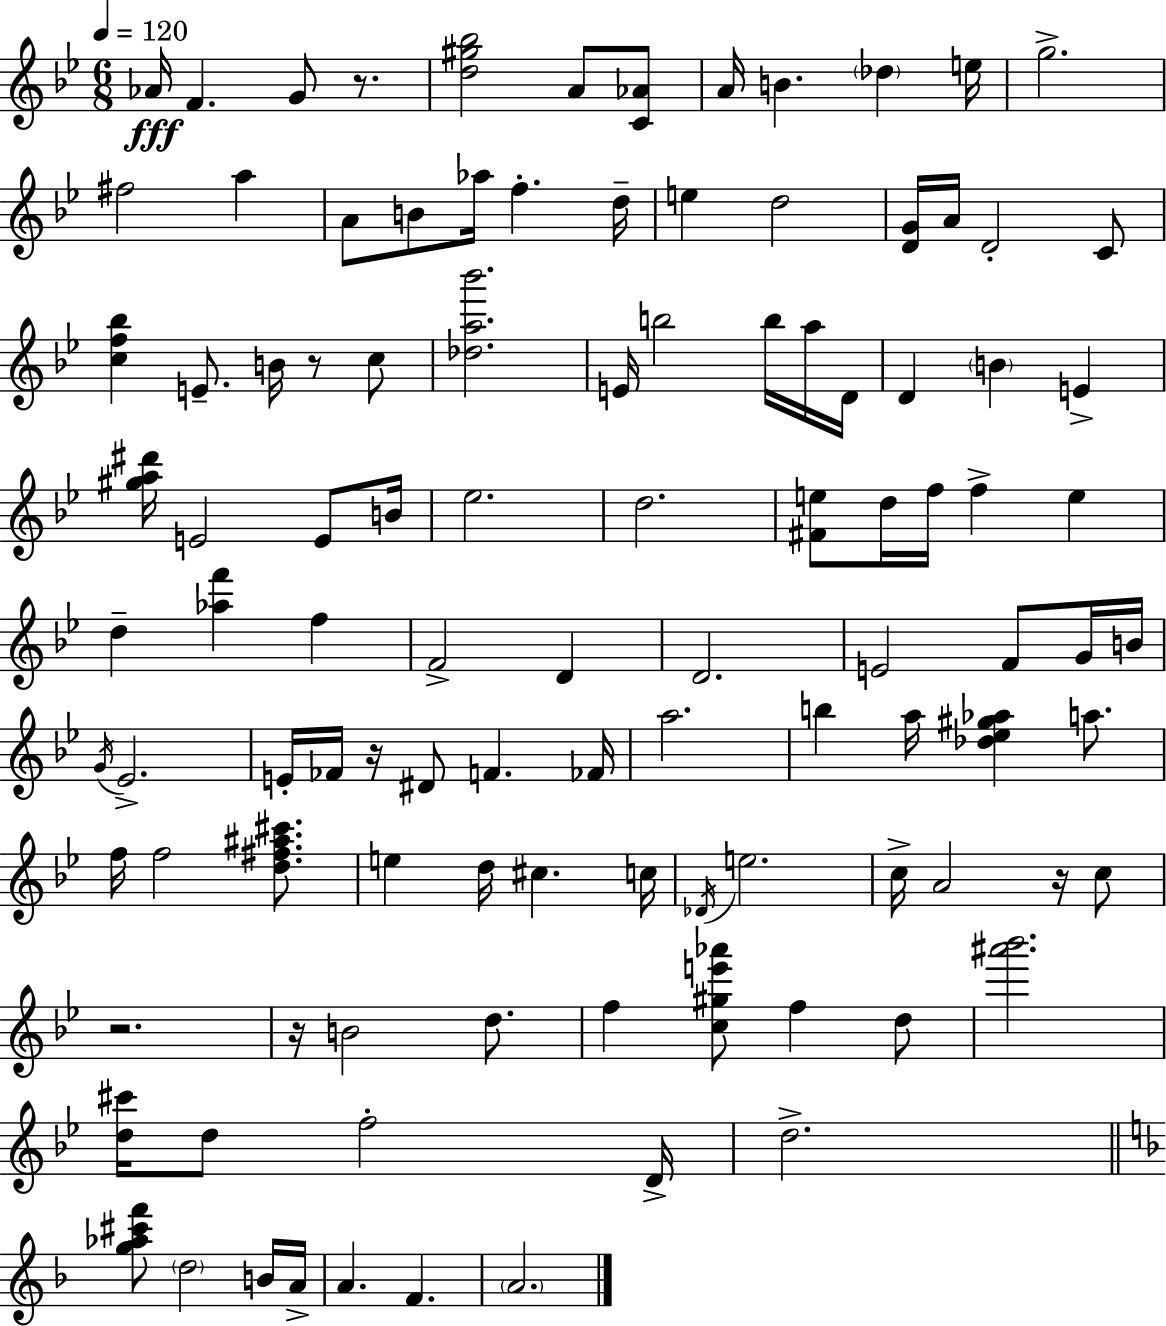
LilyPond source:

{
  \clef treble
  \numericTimeSignature
  \time 6/8
  \key g \minor
  \tempo 4 = 120
  aes'16\fff f'4. g'8 r8. | <d'' gis'' bes''>2 a'8 <c' aes'>8 | a'16 b'4. \parenthesize des''4 e''16 | g''2.-> | \break fis''2 a''4 | a'8 b'8 aes''16 f''4.-. d''16-- | e''4 d''2 | <d' g'>16 a'16 d'2-. c'8 | \break <c'' f'' bes''>4 e'8.-- b'16 r8 c''8 | <des'' a'' bes'''>2. | e'16 b''2 b''16 a''16 d'16 | d'4 \parenthesize b'4 e'4-> | \break <gis'' a'' dis'''>16 e'2 e'8 b'16 | ees''2. | d''2. | <fis' e''>8 d''16 f''16 f''4-> e''4 | \break d''4-- <aes'' f'''>4 f''4 | f'2-> d'4 | d'2. | e'2 f'8 g'16 b'16 | \break \acciaccatura { g'16 } ees'2.-> | e'16-. fes'16 r16 dis'8 f'4. fes'16 | a''2. | b''4 a''16 <des'' ees'' gis'' aes''>4 a''8. | \break f''16 f''2 <d'' fis'' ais'' cis'''>8. | e''4 d''16 cis''4. c''16 | \acciaccatura { des'16 } e''2. | c''16-> a'2 r16 c''8 | \break r2. | r16 b'2 d''8. | f''4 <c'' gis'' e''' aes'''>8 f''4 d''8 | <ais''' bes'''>2. | \break <d'' cis'''>16 d''8 f''2-. d'16-> | d''2.-> | \bar "||" \break \key d \minor <g'' aes'' cis''' f'''>8 \parenthesize d''2 b'16 a'16-> | a'4. f'4. | \parenthesize a'2. | \bar "|."
}